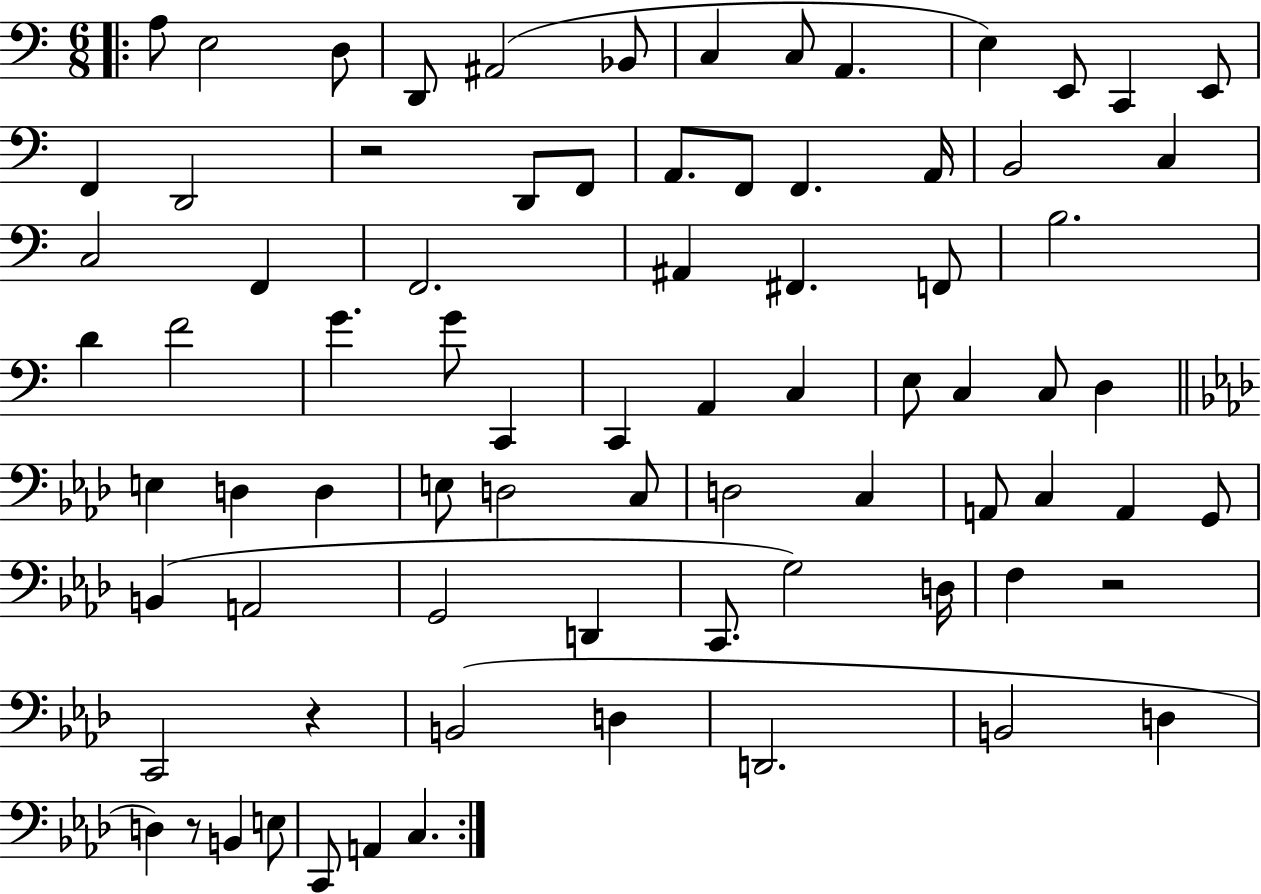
X:1
T:
M:6/8
L:1/8
K:C clef=bass
|: A, E,4 D, | D,, (^A,,4 _B,, | C,2 C, A,,3 | E,2) E,, C,,2 E,, |
F,,2 D,,4 | z4 D,, F,, | A,,3/2 F,, F,,3 A,,/2 | B,,4 C,2 |
C,4 F,,2 | F,,6 | ^A,,2 ^F,,3 =F,, | B,6 |
D2 F4 | G3 G C,,2 | C,,2 A,,2 C,2 | E, C,2 C, D,2 ||
K:Ab clef=bass
=E,2 =D,2 =D,2 | =E, =D,4 C, | =D,4 C,2 | =A,, C,2 =A,,2 G,, |
(=B,,2 =A,,4 | G,,4 =D,,2 | C,,3/2 G,4) =D,/2 | F,2 z4 |
C,,4 z2 | (=B,,4 =D,2 | =D,,6 | =B,,4 =D,2 |
=D,2) z =B,,2 =E, | C,, =A,,2 C,3 :|